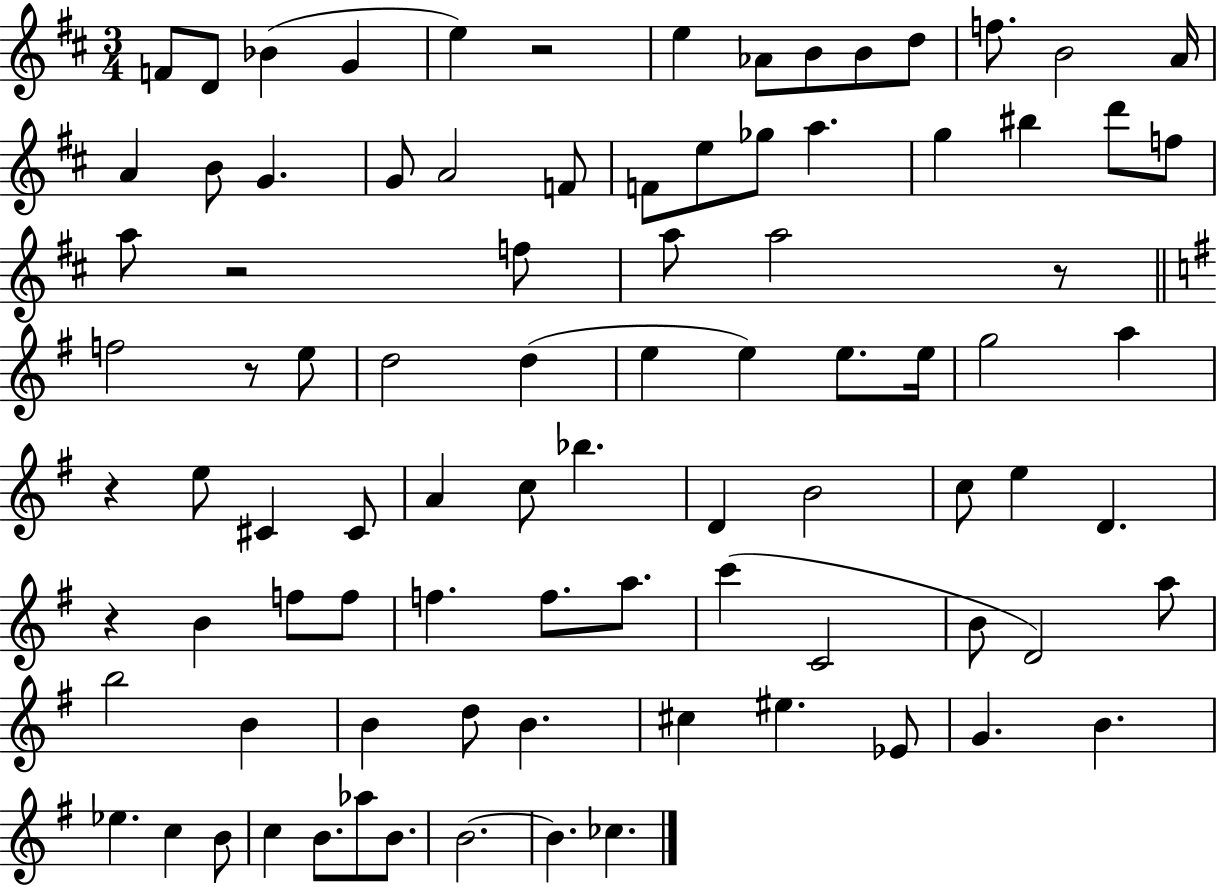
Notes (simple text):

F4/e D4/e Bb4/q G4/q E5/q R/h E5/q Ab4/e B4/e B4/e D5/e F5/e. B4/h A4/s A4/q B4/e G4/q. G4/e A4/h F4/e F4/e E5/e Gb5/e A5/q. G5/q B#5/q D6/e F5/e A5/e R/h F5/e A5/e A5/h R/e F5/h R/e E5/e D5/h D5/q E5/q E5/q E5/e. E5/s G5/h A5/q R/q E5/e C#4/q C#4/e A4/q C5/e Bb5/q. D4/q B4/h C5/e E5/q D4/q. R/q B4/q F5/e F5/e F5/q. F5/e. A5/e. C6/q C4/h B4/e D4/h A5/e B5/h B4/q B4/q D5/e B4/q. C#5/q E#5/q. Eb4/e G4/q. B4/q. Eb5/q. C5/q B4/e C5/q B4/e. Ab5/e B4/e. B4/h. B4/q. Cb5/q.